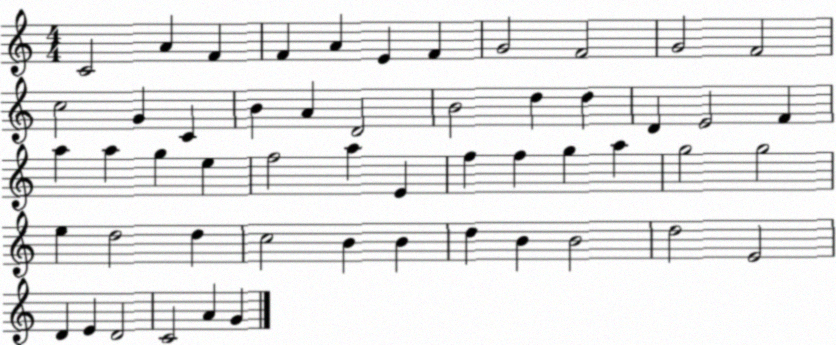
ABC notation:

X:1
T:
M:4/4
L:1/8
K:C
C4 A2 F2 | F2 A2 E2 F2 | G4 F4 | G4 F4 |
c4 G2 C2 | B2 A2 D4 | B4 d2 d2 | D2 E4 F2 |
a2 a2 g2 e2 | f4 a2 E2 | f2 f2 g2 a2 | g4 g4 |
e2 d4 d2 | c4 B2 B2 | d2 B2 B4 | d4 E4 |
D2 E2 D4 | C4 A2 G2 |]